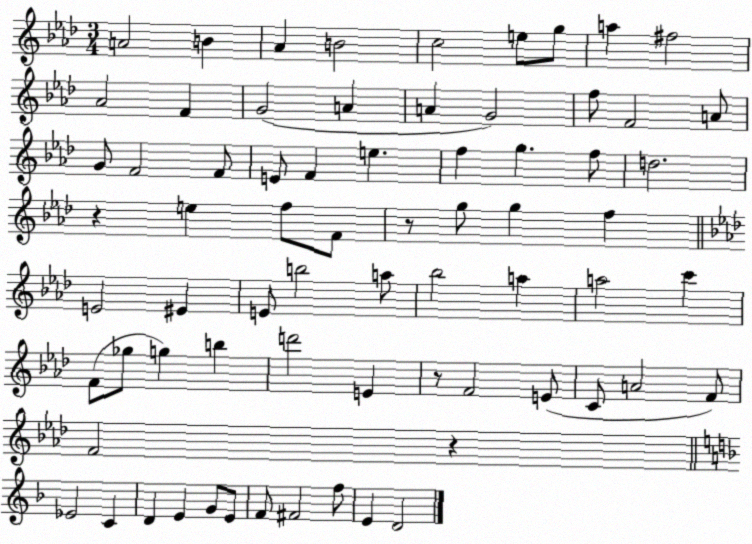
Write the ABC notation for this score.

X:1
T:
M:3/4
L:1/8
K:Ab
=A4 =B2 | A2 =B4 | c4 =e g | =a2 ^f4 |
A4 F2 | (G4 =A2 | =A2 G4) | f F4 =A |
G F4 F | =E F2 =e3 | f2 g3 f | =d6 |
z2 =e2 f F | z g g2 f2 ||
K:Ab
=E4 ^E2 | =E =b4 =a | b4 =a2 | =a4 c'2 |
(F _g =g2) =b2 | =d'4 =E2 | z F4 (=E | C =A4 F) |
F4 z2 ||
K:F
_E4 C2 | D2 E2 G E | F ^F4 =f | E2 D4 |]